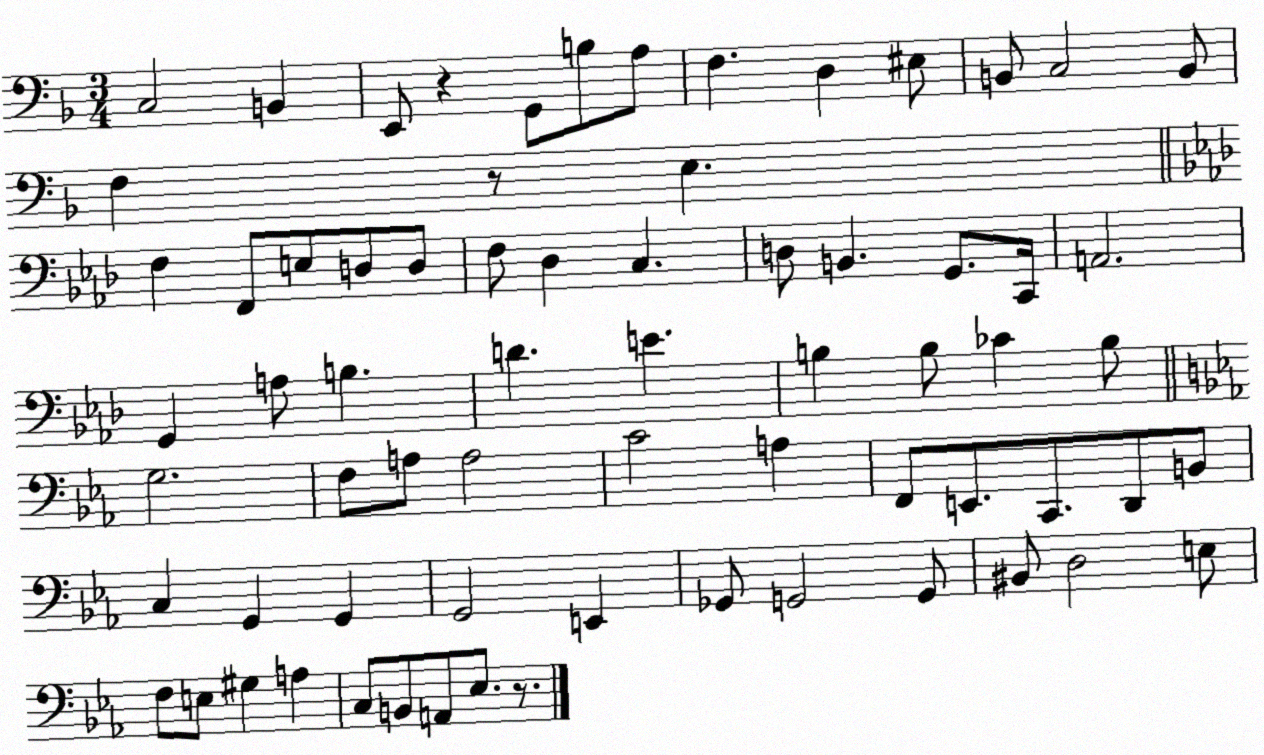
X:1
T:
M:3/4
L:1/8
K:F clef=bass
C,4 =B,,2 | E,, z2 G,, =B, A, | F,3 D,2 ^E, | =B,, C,4 =B,, |
F,2 z E,3 ||
K:Fm clef=bass
F,2 F,, =E, =D, =D, | F, D,2 C,3 | =D, =B,,3 G,,3/2 C,,/2 | =A,,6 |
G,,2 =A, =B,3 | =D3 =E3 | =B,2 =B, _C2 =B, ||
K:Eb clef=bass
G,6 | F, =A, =A,4 | C4 =A,2 | F,, =E,,3/2 C,,3/2 D,, =B,, |
C,2 G,,2 G,,2 | G,,4 =E,,2 | _G,, =G,,4 =G,, | ^B,, D,4 =E, |
F, =E, ^G,2 =A,2 | C, =B,, =A,, E,3/2 z3/2 |]